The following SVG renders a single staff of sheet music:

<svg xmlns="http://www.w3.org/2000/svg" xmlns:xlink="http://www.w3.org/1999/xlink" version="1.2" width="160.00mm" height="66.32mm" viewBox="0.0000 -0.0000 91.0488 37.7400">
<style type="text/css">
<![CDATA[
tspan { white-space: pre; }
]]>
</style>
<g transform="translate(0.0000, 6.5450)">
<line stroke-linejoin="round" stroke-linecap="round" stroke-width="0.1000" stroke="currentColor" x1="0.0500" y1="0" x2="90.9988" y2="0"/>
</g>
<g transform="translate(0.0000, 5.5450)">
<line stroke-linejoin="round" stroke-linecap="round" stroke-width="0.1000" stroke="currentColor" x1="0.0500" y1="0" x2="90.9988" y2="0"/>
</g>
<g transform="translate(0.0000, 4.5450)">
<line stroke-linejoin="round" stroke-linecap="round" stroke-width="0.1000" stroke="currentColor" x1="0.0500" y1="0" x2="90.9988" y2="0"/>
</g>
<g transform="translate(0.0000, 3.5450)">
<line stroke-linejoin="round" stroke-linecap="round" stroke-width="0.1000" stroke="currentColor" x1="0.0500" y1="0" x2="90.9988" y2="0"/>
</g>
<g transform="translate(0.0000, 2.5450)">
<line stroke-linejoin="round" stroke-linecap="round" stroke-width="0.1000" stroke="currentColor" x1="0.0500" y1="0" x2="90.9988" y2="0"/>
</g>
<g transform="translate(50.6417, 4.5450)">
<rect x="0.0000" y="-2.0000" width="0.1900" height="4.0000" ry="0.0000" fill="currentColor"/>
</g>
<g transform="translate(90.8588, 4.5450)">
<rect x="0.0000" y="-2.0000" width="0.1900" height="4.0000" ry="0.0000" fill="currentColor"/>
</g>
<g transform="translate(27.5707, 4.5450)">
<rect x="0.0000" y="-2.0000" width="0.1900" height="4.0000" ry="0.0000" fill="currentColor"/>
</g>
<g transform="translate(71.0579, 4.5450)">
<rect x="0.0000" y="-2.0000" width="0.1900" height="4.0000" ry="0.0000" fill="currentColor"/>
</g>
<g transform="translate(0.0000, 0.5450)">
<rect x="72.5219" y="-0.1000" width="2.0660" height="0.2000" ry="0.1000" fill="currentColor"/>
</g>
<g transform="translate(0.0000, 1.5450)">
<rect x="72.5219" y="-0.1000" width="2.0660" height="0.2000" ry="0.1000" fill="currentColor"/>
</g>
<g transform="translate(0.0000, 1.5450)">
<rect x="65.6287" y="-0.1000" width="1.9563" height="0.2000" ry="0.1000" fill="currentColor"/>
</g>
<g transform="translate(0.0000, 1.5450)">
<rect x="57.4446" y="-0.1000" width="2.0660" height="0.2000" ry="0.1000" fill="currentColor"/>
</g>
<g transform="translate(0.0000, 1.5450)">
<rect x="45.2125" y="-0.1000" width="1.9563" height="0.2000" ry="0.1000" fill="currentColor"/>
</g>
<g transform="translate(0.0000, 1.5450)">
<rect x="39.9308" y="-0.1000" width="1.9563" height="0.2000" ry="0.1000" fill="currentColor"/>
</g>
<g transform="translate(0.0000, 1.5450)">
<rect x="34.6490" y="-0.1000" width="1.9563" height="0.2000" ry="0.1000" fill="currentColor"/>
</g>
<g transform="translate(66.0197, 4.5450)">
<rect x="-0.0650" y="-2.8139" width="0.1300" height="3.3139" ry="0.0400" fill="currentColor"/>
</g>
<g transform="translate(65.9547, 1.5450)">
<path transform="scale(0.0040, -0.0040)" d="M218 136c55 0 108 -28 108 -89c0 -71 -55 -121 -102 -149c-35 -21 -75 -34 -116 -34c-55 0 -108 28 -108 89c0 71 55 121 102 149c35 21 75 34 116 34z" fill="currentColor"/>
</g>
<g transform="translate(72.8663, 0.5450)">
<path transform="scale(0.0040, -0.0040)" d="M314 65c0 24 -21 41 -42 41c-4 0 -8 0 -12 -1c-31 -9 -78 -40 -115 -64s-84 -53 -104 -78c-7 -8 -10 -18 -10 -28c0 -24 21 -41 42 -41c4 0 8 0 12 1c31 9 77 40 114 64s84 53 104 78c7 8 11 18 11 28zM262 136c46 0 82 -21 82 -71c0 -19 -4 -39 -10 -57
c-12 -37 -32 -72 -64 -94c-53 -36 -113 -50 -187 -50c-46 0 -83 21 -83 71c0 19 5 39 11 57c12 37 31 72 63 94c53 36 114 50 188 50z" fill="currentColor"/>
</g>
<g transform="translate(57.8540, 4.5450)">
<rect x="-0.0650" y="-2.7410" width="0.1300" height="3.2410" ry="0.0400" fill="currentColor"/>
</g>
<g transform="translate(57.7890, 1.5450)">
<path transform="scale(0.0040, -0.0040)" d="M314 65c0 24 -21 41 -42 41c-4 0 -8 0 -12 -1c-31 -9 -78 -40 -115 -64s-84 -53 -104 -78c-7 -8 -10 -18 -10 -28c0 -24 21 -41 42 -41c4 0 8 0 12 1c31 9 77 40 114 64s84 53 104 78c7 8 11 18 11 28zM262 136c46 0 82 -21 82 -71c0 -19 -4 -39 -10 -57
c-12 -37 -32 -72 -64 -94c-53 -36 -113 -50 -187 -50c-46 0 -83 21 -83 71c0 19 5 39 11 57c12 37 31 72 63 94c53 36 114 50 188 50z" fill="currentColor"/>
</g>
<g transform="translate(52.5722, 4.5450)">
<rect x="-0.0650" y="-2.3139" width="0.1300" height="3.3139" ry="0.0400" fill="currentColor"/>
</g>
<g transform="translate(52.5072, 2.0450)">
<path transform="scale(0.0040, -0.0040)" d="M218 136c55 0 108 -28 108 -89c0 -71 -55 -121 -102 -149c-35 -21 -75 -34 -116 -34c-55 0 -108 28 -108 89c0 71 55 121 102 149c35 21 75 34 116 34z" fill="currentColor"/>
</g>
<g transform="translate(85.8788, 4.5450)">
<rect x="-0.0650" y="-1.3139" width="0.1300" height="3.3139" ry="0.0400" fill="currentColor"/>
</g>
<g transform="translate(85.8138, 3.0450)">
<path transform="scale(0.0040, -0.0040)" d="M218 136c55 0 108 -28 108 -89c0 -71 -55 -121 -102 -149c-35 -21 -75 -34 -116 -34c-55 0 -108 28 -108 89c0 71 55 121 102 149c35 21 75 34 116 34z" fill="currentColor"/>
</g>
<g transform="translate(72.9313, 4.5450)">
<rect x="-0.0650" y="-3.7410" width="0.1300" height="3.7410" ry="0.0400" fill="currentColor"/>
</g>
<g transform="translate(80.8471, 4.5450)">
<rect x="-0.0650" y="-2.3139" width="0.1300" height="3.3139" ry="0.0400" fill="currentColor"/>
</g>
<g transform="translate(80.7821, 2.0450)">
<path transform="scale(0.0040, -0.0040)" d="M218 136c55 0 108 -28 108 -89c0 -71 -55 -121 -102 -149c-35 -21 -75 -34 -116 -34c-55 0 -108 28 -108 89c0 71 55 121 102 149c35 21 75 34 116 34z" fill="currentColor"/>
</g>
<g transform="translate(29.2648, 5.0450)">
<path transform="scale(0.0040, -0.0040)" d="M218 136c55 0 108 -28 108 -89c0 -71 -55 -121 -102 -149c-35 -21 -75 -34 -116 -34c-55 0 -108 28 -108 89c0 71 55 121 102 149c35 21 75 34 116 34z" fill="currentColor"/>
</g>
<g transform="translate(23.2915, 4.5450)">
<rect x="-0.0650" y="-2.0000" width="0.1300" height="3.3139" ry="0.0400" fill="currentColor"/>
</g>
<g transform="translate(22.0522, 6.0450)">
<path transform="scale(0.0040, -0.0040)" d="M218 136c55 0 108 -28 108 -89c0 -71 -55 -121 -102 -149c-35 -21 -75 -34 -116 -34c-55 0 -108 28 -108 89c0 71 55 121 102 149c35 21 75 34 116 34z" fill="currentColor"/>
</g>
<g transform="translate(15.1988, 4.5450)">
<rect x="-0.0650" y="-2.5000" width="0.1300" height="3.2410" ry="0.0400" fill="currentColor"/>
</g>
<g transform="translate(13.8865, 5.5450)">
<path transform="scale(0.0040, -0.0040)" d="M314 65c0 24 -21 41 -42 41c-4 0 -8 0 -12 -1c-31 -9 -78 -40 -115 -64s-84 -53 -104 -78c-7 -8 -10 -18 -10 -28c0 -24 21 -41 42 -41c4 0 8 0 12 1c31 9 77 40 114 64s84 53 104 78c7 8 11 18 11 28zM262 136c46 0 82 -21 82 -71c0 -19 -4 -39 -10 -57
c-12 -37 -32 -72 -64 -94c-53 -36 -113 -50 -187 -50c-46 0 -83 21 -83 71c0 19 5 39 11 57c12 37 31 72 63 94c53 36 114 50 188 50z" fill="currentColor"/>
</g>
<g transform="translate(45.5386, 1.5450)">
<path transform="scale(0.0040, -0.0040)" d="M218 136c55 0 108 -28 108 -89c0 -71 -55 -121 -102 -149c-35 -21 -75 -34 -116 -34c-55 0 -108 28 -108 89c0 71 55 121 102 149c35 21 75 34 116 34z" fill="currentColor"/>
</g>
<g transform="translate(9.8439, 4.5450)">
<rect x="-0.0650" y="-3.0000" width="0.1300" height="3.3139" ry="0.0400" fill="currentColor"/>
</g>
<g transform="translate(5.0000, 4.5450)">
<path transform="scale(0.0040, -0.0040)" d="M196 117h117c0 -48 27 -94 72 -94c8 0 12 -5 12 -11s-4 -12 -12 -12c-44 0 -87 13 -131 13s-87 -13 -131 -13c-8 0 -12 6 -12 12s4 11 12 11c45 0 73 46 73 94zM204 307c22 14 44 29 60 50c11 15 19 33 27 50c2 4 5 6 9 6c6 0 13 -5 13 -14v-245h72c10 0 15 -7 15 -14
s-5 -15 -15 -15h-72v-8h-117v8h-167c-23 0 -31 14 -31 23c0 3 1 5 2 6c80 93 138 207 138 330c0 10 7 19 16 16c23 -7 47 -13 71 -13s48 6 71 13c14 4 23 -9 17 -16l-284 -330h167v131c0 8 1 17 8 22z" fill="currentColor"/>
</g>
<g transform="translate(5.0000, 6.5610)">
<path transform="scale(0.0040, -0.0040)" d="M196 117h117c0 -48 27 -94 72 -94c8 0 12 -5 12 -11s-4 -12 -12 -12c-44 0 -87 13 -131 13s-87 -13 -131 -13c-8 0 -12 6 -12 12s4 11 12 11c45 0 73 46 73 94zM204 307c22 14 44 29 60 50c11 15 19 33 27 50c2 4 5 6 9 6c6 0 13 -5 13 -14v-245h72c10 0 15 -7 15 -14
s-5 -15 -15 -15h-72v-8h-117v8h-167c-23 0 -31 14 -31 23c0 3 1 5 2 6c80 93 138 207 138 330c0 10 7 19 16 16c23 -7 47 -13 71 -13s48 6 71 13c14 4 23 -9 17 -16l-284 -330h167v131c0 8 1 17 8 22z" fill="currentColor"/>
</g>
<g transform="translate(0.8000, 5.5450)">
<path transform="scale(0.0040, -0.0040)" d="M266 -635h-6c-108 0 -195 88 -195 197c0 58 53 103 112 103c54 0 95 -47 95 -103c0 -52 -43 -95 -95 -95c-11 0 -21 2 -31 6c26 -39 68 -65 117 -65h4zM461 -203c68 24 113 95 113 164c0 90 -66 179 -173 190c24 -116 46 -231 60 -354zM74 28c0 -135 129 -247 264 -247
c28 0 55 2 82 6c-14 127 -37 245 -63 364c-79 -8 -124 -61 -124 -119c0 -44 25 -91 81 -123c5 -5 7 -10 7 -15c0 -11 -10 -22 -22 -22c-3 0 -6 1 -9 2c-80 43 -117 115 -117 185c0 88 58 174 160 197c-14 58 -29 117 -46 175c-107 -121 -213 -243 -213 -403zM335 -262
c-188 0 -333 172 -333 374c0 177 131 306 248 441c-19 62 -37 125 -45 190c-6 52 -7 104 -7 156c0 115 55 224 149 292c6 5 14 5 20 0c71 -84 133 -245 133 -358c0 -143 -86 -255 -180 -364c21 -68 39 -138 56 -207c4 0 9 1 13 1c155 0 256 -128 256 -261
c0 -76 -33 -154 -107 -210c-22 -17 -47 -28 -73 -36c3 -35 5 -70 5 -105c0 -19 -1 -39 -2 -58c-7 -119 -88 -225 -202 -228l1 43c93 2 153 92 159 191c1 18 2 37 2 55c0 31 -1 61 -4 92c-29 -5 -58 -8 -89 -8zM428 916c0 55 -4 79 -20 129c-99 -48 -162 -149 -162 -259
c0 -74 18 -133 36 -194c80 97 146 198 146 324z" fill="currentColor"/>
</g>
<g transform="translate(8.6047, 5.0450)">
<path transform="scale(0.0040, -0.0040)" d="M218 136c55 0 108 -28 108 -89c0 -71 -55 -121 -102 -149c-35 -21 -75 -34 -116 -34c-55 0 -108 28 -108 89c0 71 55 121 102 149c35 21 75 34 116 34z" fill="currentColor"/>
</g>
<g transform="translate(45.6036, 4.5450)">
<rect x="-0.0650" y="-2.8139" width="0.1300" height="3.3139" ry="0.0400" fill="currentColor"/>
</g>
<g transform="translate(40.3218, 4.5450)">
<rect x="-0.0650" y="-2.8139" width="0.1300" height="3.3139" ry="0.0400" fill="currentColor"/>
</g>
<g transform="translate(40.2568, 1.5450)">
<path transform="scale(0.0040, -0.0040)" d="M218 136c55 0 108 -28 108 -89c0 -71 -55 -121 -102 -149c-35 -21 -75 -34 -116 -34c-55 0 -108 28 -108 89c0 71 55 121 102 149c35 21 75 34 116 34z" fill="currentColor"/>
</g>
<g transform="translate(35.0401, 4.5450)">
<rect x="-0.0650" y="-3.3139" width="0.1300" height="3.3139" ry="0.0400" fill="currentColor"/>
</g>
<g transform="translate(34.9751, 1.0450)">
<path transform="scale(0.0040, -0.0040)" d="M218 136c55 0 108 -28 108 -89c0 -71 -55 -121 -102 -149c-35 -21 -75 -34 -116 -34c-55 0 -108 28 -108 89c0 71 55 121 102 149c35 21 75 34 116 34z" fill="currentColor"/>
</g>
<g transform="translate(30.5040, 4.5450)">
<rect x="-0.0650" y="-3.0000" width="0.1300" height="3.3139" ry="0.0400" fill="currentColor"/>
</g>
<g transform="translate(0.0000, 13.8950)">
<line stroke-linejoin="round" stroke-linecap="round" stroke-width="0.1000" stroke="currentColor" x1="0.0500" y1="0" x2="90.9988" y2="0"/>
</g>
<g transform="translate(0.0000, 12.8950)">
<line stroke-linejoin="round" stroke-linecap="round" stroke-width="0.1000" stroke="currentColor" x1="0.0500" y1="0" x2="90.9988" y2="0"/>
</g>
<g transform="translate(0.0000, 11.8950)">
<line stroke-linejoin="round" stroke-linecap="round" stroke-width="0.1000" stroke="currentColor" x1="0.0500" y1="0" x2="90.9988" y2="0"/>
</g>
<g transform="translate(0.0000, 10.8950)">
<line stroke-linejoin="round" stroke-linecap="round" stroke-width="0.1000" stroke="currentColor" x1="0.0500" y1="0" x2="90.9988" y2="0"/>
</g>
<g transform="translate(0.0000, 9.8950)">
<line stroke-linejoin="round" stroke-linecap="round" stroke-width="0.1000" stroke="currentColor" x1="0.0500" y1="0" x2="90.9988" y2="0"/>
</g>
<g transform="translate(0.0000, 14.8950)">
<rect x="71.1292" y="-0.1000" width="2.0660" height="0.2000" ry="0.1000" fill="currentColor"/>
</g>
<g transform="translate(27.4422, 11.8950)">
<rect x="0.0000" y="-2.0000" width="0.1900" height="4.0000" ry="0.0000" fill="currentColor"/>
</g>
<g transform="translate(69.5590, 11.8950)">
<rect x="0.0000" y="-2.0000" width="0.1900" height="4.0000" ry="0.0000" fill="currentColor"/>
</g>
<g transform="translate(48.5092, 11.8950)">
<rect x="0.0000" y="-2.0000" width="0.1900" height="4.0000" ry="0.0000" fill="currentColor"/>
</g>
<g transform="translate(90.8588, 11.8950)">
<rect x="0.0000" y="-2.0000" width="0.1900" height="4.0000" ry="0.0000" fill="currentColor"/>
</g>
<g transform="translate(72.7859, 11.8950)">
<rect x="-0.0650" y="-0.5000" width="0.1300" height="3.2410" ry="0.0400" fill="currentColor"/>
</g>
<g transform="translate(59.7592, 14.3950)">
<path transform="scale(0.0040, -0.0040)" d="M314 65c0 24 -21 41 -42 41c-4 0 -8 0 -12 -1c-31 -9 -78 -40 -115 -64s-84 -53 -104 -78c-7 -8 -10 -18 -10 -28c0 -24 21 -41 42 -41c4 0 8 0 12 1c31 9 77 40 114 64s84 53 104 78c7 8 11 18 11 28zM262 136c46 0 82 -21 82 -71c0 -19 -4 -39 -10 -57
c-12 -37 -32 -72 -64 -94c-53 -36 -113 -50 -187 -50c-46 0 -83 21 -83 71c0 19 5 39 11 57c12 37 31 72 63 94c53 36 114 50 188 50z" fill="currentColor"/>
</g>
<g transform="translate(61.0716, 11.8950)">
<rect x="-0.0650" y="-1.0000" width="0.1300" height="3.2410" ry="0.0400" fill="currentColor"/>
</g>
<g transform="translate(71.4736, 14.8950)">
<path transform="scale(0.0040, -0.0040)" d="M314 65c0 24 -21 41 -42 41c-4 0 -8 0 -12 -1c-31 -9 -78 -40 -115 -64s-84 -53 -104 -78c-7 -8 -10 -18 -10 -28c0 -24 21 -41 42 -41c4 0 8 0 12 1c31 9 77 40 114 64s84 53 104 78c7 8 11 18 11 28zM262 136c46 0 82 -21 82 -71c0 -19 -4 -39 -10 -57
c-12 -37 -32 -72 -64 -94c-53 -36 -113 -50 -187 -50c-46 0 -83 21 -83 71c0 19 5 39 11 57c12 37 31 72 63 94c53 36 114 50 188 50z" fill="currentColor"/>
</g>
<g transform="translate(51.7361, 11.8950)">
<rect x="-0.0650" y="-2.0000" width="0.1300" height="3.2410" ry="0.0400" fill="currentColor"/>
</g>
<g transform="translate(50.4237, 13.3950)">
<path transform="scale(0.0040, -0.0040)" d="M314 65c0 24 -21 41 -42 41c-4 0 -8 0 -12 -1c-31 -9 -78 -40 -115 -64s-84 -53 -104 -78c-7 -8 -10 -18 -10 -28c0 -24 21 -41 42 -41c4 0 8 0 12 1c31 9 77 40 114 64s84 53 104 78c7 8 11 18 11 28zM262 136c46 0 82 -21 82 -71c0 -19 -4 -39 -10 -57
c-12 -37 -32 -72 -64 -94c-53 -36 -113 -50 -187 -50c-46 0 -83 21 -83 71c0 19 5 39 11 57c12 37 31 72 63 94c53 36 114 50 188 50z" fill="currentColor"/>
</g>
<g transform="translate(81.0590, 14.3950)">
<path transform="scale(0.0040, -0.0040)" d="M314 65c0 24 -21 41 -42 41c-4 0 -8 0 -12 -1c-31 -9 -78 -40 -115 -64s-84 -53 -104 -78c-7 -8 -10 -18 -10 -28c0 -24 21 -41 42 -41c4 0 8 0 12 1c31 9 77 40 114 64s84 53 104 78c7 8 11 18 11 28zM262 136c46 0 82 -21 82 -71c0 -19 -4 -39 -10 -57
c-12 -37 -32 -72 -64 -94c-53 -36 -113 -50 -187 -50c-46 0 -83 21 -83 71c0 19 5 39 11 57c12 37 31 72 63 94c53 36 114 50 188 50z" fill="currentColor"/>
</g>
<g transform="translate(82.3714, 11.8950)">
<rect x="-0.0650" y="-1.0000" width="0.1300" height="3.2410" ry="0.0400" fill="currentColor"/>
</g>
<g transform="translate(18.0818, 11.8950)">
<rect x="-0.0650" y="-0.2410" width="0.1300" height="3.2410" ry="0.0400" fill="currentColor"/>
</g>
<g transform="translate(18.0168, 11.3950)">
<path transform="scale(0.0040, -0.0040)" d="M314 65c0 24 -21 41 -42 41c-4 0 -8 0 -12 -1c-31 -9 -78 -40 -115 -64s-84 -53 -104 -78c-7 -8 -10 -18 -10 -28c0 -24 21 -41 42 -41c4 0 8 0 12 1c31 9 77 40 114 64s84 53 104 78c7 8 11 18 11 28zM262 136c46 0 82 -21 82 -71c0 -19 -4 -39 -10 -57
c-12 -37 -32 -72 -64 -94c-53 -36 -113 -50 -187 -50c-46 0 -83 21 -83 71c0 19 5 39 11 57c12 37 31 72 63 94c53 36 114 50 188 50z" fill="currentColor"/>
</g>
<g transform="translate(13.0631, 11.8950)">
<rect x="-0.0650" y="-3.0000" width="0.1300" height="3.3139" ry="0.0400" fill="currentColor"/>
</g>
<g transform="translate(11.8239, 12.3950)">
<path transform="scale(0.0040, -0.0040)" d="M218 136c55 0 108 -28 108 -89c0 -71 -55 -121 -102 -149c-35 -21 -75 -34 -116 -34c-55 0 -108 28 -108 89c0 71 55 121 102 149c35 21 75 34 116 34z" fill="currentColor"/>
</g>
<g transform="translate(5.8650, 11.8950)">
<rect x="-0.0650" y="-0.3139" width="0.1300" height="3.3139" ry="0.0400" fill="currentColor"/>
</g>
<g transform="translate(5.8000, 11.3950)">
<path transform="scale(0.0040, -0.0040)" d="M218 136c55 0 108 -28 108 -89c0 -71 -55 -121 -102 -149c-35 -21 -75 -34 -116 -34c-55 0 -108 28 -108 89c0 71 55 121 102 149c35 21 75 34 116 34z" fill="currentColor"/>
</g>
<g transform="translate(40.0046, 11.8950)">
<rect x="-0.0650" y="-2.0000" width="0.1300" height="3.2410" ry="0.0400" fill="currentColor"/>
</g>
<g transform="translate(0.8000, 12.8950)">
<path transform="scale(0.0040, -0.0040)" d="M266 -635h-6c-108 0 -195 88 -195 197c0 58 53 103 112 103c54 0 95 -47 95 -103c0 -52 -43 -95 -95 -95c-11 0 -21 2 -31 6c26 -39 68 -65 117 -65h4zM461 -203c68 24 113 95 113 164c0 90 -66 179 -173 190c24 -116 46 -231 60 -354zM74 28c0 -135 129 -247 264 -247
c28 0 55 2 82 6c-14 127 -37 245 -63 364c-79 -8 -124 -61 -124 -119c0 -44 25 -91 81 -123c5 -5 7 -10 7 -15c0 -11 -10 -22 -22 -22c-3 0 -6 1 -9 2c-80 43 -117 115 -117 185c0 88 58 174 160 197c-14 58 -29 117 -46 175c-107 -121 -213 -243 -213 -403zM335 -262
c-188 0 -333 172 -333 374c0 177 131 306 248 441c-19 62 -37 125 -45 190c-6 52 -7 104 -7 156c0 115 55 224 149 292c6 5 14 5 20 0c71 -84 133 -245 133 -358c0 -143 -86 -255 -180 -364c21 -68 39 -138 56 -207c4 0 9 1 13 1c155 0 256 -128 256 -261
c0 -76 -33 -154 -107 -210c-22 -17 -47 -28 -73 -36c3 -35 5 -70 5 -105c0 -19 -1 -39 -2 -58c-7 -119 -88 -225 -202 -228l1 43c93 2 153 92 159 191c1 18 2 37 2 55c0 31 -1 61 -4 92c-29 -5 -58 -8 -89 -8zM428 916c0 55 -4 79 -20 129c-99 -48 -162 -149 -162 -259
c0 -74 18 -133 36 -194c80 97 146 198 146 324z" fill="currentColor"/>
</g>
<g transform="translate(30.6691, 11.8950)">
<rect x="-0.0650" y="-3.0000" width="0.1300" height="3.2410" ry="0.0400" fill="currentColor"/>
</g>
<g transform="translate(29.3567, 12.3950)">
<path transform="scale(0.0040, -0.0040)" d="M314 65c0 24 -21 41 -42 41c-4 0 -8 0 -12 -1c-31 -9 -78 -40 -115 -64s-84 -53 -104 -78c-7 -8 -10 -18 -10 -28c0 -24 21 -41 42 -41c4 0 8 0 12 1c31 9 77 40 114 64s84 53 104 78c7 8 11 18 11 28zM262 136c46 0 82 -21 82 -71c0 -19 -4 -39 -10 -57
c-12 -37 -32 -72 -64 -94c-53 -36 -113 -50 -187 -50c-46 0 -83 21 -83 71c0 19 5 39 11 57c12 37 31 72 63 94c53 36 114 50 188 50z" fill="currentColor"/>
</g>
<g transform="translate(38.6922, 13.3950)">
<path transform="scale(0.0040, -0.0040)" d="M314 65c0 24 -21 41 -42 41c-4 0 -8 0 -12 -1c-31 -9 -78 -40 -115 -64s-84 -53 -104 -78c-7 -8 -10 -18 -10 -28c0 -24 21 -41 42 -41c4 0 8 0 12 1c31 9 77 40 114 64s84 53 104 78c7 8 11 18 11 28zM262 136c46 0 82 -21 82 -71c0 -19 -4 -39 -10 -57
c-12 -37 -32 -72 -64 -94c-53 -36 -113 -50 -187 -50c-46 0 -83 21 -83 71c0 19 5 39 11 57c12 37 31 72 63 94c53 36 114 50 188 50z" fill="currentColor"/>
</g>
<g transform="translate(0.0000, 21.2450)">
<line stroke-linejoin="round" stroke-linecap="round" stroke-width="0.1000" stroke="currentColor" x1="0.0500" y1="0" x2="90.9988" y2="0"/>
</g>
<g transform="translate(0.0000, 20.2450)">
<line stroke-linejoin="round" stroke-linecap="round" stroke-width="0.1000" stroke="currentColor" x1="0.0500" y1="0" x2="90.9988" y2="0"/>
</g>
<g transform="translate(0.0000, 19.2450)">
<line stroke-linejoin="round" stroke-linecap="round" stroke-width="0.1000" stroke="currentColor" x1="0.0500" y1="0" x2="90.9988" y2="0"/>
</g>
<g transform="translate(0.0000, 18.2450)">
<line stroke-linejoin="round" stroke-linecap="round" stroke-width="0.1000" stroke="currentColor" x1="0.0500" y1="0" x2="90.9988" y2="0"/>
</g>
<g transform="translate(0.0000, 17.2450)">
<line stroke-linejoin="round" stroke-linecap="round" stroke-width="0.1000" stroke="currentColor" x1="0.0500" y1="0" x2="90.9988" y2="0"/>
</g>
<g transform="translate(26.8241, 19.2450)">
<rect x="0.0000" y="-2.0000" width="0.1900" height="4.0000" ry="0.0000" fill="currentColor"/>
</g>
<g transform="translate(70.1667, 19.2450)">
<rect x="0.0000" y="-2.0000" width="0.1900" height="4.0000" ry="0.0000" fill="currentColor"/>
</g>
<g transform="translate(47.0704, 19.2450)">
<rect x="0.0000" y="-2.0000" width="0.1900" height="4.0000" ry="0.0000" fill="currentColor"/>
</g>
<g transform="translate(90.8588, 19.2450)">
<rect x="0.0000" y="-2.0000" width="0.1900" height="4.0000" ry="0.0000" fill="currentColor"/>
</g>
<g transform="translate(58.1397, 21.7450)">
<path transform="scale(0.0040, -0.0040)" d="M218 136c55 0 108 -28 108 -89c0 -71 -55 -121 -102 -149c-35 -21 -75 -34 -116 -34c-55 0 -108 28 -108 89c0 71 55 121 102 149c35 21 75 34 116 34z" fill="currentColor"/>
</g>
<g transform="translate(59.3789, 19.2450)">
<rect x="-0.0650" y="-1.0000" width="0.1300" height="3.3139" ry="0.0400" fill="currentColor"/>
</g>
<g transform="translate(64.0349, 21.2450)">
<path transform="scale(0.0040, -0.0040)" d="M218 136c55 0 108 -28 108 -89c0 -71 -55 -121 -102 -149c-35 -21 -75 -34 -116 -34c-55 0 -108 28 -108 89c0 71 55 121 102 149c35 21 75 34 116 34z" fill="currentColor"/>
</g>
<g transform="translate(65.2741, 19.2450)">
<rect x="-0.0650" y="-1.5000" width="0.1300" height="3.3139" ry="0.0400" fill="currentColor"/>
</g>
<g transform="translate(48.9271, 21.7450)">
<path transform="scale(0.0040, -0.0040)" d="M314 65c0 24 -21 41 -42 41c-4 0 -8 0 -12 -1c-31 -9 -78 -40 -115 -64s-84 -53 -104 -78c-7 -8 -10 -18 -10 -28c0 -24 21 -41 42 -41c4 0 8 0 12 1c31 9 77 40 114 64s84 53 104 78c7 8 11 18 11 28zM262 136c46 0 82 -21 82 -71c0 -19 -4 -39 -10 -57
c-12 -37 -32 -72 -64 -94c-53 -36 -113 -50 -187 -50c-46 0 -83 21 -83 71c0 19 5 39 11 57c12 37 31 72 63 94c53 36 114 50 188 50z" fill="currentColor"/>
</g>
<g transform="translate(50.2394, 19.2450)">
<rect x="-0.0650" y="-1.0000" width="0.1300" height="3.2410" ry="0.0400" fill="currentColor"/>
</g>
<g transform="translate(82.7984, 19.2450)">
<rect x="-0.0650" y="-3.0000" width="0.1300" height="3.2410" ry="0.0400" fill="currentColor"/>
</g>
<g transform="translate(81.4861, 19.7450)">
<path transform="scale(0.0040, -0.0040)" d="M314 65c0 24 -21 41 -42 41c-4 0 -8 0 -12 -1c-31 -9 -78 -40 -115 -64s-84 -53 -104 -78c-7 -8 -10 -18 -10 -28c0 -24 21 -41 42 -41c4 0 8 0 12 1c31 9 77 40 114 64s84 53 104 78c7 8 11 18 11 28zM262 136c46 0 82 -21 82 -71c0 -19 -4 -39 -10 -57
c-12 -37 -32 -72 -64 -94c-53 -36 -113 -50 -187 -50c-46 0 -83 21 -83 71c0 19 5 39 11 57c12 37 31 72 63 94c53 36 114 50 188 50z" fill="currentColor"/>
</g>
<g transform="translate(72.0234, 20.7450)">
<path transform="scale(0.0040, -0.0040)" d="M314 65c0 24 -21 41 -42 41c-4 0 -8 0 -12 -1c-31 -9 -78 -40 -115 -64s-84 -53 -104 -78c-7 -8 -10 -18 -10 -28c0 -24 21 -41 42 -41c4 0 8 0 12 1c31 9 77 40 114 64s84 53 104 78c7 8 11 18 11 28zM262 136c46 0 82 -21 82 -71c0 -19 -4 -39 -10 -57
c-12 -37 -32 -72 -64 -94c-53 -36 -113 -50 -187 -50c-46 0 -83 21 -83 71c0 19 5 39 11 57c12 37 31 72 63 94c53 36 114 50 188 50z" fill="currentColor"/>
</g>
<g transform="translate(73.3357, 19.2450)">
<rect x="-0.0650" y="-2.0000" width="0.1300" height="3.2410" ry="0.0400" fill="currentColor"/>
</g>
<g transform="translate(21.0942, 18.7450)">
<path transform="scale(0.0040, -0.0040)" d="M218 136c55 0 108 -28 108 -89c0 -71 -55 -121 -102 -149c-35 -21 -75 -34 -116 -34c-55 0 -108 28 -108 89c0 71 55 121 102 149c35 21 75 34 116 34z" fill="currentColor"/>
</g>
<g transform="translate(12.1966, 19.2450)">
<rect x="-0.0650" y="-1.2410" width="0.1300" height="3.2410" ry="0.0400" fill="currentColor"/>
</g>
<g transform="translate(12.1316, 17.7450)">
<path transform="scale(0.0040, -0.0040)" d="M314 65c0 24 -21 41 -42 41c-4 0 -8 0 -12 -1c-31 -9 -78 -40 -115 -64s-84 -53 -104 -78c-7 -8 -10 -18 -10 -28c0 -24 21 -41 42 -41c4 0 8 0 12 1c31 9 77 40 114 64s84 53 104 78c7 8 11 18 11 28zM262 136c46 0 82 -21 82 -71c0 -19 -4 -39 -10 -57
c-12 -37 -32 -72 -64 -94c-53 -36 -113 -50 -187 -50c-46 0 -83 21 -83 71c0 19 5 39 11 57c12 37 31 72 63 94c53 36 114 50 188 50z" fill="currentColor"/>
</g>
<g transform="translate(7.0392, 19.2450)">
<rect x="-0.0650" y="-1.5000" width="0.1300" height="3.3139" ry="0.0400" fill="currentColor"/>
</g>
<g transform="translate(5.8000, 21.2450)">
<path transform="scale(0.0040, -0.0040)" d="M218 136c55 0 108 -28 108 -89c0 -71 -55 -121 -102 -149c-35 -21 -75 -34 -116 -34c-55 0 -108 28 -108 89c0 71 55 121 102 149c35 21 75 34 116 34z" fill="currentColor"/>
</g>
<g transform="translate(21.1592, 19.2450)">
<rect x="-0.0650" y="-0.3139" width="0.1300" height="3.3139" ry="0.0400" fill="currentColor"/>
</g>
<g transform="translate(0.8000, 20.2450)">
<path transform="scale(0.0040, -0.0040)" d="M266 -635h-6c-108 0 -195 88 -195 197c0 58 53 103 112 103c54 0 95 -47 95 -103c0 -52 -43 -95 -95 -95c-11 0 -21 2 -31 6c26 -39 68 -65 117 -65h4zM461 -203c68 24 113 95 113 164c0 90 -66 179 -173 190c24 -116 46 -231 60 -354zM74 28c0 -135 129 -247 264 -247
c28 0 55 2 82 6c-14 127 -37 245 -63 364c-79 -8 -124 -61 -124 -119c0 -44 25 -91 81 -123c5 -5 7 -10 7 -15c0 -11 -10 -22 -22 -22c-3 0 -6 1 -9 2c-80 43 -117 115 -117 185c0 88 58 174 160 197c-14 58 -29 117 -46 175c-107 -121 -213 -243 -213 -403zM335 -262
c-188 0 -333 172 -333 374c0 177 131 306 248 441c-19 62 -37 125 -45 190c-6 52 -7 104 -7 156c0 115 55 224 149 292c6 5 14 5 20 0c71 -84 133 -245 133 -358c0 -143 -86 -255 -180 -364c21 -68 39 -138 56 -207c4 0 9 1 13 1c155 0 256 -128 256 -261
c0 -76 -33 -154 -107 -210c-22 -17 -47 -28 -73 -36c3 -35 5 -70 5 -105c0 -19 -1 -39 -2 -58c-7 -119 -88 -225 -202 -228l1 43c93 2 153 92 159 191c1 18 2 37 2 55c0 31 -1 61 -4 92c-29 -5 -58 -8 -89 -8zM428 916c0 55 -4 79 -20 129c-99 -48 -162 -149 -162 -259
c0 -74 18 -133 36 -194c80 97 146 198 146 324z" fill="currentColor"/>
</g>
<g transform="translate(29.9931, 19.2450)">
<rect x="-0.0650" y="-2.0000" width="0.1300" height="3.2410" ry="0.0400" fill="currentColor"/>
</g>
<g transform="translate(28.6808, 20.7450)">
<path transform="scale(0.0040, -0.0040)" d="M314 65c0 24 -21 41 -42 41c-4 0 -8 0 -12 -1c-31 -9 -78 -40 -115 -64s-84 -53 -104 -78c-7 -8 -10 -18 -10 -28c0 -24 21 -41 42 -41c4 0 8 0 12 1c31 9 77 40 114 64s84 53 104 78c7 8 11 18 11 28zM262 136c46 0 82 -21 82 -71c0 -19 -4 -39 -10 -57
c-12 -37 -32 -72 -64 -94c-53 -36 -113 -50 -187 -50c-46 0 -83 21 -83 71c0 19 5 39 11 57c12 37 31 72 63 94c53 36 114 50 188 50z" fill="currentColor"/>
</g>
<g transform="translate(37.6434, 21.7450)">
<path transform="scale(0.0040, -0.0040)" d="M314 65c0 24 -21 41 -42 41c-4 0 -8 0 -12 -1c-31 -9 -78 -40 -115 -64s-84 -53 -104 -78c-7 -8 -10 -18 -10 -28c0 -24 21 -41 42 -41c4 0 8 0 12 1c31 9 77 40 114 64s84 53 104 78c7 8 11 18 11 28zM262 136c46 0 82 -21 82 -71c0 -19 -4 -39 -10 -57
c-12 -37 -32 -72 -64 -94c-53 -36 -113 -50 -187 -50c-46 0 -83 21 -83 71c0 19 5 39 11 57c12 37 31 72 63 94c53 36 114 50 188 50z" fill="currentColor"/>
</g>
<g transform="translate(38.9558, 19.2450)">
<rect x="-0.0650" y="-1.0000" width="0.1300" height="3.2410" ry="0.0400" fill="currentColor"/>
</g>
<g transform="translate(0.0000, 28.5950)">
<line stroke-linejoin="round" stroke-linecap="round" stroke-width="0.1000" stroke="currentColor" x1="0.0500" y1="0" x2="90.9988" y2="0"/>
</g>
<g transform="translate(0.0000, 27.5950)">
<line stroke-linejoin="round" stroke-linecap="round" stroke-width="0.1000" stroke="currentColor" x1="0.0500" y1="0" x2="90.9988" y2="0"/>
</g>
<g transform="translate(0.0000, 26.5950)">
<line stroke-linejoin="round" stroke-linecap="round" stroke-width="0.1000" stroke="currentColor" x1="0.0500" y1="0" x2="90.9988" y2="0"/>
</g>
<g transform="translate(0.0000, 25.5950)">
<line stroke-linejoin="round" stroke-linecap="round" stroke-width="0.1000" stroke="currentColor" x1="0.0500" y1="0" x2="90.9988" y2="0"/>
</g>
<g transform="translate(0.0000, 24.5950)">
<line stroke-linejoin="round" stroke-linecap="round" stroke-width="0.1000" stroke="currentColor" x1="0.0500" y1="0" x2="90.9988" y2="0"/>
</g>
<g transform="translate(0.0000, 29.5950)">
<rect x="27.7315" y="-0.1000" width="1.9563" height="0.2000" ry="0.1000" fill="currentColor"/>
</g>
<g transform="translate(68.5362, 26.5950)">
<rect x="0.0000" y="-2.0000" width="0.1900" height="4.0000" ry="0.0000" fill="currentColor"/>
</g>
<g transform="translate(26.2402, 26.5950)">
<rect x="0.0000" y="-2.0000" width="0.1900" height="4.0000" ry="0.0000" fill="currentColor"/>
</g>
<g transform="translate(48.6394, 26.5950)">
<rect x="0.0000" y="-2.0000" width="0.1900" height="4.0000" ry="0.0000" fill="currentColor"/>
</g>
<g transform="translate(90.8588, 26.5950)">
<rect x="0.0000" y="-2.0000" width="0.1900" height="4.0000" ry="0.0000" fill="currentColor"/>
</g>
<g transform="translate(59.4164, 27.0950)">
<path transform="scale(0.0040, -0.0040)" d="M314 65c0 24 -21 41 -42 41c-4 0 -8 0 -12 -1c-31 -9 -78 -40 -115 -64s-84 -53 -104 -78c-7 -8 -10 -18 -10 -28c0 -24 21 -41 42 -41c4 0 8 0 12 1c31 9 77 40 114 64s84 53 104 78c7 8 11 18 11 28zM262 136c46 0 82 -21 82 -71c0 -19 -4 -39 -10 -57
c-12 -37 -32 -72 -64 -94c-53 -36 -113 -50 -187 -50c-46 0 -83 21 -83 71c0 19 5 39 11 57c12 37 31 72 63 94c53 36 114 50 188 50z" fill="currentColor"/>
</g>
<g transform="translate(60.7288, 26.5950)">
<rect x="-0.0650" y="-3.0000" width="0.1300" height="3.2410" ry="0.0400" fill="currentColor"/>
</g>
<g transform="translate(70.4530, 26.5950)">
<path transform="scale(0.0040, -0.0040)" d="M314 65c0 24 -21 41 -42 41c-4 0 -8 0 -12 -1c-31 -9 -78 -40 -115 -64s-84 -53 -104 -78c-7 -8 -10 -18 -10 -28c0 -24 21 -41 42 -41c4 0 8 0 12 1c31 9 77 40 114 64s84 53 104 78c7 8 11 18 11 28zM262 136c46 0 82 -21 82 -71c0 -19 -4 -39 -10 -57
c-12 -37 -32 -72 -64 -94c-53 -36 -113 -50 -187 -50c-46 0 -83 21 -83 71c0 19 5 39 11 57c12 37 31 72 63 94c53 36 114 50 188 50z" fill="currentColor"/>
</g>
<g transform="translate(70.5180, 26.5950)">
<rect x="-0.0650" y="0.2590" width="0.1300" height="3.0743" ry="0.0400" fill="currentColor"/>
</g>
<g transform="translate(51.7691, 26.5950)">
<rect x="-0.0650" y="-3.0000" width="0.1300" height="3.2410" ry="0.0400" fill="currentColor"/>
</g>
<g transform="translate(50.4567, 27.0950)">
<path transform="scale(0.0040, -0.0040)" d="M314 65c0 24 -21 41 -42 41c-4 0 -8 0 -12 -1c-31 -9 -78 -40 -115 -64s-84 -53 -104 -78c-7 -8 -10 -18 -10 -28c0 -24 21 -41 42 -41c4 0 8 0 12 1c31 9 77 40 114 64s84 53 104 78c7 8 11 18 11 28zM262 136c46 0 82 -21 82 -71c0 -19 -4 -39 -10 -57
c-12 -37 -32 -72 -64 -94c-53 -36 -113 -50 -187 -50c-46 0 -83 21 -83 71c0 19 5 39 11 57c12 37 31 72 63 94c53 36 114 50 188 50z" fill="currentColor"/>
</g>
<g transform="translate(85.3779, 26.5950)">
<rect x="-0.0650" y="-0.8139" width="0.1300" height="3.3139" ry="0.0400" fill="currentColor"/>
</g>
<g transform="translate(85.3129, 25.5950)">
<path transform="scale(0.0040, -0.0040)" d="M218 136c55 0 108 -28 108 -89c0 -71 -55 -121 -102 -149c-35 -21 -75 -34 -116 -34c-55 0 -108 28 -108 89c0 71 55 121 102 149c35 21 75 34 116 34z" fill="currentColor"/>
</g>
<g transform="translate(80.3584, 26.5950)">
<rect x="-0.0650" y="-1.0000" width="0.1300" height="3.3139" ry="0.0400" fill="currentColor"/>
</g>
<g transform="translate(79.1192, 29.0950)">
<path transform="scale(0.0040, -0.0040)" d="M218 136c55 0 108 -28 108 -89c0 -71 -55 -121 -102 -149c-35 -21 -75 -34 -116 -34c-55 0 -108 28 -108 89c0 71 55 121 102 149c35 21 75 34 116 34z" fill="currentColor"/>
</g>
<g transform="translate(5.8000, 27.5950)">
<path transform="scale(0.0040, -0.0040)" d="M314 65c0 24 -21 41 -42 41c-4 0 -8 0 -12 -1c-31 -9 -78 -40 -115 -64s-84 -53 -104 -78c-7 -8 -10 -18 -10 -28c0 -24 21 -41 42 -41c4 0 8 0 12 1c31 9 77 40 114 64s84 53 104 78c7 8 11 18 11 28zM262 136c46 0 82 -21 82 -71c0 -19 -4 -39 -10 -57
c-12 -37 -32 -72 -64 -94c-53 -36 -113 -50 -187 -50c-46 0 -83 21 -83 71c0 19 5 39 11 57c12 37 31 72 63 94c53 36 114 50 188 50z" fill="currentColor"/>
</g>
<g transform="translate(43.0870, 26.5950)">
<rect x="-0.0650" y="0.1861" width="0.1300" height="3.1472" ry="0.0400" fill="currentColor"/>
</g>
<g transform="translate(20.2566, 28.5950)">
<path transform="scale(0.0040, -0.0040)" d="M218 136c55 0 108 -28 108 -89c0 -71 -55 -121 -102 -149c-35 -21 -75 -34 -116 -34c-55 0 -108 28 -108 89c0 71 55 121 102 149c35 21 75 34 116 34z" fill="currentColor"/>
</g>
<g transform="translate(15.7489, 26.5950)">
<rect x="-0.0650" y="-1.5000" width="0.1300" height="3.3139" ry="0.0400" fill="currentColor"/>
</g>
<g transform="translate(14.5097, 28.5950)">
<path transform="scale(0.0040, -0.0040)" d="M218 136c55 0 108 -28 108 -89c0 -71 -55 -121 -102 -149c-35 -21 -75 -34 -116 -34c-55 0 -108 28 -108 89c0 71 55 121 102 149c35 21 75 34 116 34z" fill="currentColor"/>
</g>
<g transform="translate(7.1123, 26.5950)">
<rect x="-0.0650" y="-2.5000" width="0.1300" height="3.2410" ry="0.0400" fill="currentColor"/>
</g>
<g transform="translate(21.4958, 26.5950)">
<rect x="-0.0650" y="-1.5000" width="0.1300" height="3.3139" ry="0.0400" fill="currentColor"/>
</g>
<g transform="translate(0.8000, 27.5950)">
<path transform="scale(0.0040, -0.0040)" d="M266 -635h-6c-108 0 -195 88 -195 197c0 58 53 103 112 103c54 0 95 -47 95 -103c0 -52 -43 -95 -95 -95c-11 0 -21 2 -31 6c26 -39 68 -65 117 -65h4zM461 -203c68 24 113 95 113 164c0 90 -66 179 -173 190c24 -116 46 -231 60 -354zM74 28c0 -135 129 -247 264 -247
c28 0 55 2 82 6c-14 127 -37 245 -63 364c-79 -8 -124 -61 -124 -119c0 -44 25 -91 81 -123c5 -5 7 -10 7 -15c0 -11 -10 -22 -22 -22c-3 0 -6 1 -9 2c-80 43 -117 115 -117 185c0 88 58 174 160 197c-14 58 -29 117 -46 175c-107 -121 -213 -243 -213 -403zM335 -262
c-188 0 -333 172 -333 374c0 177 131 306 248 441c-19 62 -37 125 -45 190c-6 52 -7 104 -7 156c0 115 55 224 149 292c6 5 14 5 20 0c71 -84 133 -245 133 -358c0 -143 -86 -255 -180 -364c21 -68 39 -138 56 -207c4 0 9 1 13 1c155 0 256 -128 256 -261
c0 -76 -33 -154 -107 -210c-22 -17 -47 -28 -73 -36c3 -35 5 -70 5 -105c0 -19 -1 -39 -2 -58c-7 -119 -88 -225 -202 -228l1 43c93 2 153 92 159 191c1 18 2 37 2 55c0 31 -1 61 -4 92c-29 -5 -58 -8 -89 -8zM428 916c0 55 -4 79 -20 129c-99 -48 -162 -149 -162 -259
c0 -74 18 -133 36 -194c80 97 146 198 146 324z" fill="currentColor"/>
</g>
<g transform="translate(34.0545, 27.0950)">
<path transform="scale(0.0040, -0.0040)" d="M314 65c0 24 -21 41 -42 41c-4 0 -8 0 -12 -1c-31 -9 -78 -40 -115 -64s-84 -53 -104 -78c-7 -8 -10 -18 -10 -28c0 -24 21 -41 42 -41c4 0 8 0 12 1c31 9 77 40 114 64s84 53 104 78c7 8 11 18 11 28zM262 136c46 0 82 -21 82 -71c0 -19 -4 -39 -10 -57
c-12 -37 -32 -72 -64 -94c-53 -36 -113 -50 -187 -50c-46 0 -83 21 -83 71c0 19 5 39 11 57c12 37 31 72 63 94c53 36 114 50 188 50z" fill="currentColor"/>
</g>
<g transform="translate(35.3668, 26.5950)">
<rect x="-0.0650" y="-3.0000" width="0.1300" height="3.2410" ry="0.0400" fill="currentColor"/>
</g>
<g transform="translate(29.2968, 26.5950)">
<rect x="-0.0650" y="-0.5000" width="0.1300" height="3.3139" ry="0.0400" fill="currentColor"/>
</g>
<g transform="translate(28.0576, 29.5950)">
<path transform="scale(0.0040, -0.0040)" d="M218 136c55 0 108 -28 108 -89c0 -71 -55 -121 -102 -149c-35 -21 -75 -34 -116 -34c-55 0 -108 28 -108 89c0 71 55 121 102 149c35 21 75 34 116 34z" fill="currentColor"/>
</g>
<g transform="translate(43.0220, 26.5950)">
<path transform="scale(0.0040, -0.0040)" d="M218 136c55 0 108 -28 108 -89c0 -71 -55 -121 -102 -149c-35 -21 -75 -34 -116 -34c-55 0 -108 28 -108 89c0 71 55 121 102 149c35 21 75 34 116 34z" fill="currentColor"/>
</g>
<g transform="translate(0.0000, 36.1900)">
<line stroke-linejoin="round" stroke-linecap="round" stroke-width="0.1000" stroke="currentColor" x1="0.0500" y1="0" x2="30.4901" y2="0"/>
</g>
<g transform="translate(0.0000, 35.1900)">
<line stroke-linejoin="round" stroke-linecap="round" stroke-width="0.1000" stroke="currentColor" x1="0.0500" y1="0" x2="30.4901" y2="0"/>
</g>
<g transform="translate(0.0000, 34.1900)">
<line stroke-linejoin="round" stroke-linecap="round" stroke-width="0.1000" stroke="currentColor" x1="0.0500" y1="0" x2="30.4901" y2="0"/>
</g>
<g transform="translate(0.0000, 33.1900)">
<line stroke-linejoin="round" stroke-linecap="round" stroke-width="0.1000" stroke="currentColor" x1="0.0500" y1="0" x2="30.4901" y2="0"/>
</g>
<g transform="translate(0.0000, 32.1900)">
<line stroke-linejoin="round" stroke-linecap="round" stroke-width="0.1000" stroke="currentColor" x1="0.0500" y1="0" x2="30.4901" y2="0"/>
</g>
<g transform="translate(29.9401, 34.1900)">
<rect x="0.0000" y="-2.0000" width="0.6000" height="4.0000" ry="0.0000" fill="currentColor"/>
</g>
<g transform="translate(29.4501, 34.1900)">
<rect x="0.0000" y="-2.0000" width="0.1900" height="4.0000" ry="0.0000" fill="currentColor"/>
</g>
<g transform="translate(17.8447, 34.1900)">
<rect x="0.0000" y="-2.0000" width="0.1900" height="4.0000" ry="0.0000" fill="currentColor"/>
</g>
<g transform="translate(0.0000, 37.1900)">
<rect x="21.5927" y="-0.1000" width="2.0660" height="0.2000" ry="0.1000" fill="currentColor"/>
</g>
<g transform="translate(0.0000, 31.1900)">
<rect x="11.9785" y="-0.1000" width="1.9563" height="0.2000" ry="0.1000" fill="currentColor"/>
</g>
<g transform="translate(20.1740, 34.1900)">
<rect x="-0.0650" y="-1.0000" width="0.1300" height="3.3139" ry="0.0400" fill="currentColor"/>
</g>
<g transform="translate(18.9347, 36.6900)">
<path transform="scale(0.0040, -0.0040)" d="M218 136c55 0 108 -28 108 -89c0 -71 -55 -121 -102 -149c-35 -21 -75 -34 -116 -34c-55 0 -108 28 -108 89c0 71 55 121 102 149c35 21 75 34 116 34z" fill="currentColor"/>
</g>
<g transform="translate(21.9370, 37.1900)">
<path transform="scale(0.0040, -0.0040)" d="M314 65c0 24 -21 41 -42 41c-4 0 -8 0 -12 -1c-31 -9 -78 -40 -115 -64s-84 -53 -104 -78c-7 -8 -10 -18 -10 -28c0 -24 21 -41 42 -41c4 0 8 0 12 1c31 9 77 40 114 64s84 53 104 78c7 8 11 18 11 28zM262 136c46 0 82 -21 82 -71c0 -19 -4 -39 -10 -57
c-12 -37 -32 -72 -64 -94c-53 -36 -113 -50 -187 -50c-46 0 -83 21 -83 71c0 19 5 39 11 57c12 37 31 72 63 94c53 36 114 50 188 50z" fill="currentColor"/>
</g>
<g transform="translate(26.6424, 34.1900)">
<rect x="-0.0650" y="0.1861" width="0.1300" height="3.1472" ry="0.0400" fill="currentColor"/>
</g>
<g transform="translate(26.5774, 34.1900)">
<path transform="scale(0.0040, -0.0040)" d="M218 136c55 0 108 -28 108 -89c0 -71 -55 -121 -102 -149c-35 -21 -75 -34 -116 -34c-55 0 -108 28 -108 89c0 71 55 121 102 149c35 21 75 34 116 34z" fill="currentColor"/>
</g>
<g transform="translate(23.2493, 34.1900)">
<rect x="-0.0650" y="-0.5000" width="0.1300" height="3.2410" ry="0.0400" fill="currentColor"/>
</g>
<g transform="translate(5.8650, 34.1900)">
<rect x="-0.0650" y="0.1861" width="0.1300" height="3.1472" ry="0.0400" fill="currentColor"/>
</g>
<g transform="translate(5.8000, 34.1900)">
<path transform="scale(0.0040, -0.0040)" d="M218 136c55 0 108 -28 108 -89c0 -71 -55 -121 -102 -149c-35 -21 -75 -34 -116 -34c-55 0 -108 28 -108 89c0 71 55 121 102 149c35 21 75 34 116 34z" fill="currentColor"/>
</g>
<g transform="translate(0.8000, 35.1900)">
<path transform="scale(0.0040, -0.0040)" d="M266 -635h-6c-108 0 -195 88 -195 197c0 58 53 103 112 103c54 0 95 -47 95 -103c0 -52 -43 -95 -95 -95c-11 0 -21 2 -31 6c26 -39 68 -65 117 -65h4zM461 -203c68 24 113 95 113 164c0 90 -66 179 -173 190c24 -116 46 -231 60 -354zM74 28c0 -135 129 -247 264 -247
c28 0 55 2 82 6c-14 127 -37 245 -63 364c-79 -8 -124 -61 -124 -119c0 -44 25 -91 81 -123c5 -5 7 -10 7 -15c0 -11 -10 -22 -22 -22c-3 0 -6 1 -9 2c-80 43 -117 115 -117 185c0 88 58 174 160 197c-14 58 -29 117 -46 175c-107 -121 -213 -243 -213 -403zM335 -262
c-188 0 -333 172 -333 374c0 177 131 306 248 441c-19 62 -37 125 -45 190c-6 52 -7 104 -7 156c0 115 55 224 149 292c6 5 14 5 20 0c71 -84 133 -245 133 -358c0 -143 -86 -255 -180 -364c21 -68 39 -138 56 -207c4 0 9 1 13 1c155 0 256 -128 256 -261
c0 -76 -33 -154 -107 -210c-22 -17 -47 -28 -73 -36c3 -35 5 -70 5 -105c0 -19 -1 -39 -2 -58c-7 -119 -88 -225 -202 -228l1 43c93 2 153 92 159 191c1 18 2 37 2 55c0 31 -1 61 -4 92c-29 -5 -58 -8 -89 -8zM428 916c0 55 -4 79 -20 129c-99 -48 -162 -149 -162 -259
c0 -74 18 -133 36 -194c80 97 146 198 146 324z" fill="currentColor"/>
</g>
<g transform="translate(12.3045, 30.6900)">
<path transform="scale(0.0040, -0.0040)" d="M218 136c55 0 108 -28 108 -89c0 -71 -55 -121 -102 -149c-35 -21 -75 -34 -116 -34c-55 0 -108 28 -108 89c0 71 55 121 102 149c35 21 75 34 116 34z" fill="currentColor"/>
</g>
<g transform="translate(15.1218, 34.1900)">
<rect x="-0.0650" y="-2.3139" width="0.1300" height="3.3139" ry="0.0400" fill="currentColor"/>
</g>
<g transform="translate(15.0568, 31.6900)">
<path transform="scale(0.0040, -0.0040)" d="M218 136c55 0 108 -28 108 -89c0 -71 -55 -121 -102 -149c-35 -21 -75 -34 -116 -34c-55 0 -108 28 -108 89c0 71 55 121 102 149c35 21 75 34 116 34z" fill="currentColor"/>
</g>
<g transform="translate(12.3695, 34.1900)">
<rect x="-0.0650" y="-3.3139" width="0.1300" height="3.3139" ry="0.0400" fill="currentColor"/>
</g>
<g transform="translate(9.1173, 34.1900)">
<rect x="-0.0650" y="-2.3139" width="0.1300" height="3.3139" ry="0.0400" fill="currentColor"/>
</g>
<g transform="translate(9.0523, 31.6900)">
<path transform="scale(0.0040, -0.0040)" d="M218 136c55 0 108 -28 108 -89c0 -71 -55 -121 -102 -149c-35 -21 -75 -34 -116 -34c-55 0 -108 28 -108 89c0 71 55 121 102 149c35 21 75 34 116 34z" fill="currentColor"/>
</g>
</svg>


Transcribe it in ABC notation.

X:1
T:
M:4/4
L:1/8
K:C
A2 G4 F2 | A2 b2 a2 a2 | g2 a4 a2 | c'4 g2 e2 |
c2 A2 c4 | A4 F4 | F4 D4 | C4 D4 |
E2 e4 c2 | F4 D4 | D4 D2 E2 | F4 A4 |
G4 E2 E2 | C2 A4 B2 | A4 A4 | B4 D2 d2 |
B2 g2 b2 g2 | D2 C4 B2 |]